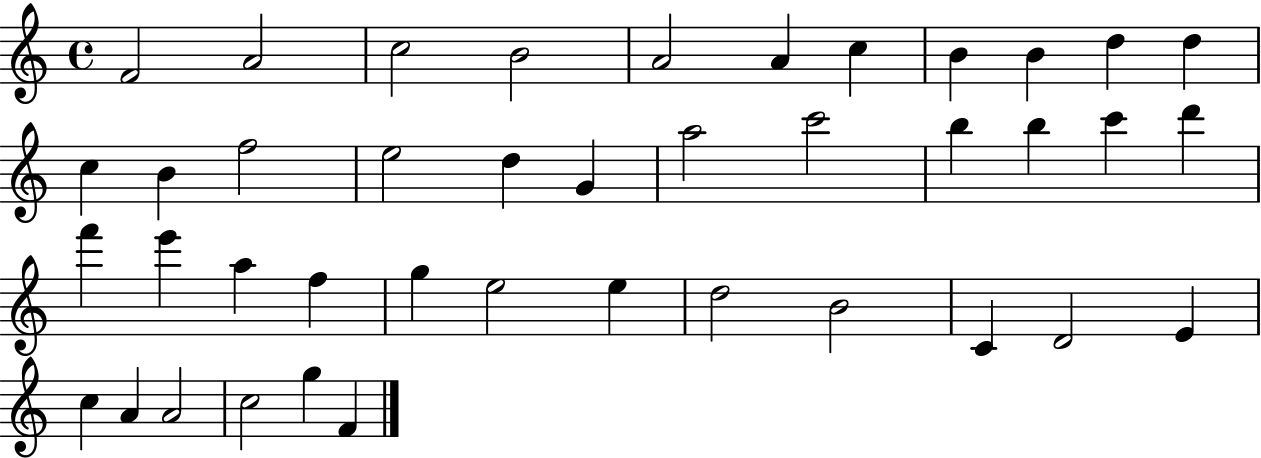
F4/h A4/h C5/h B4/h A4/h A4/q C5/q B4/q B4/q D5/q D5/q C5/q B4/q F5/h E5/h D5/q G4/q A5/h C6/h B5/q B5/q C6/q D6/q F6/q E6/q A5/q F5/q G5/q E5/h E5/q D5/h B4/h C4/q D4/h E4/q C5/q A4/q A4/h C5/h G5/q F4/q